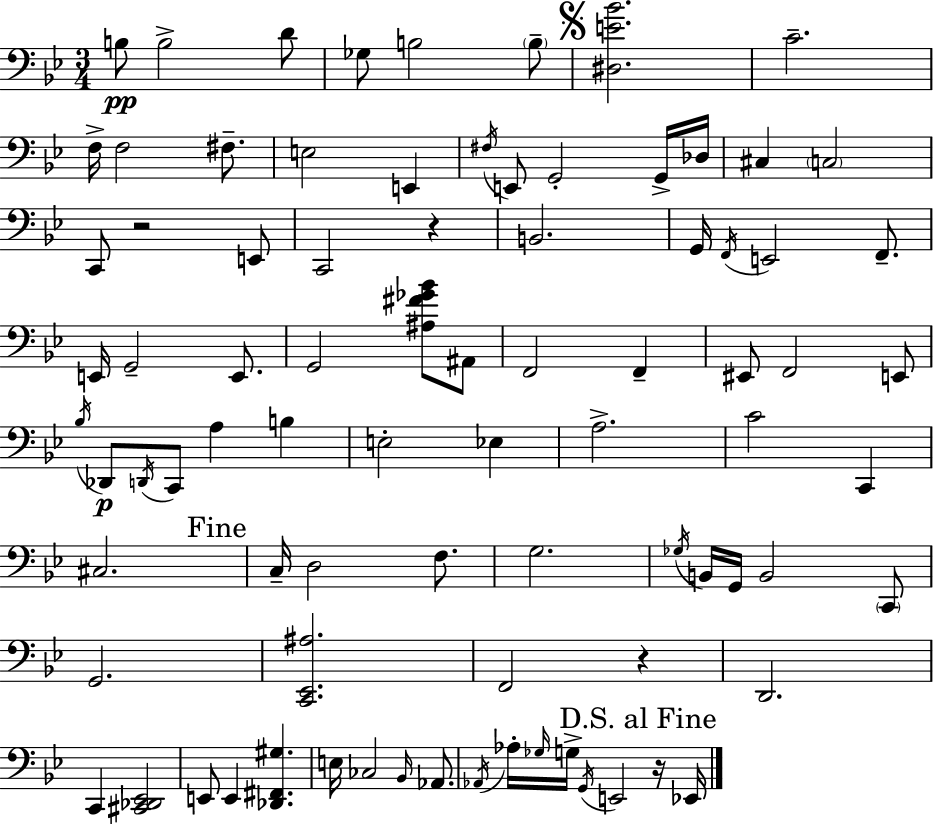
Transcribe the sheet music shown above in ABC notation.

X:1
T:
M:3/4
L:1/8
K:Gm clef=bass
!pp!=B, !accent!=B,4 D | _G, =B,4 !tenuto!=B, !segno!| [^D,=EB]6 | !tenuto!C6 |
!accent!F,/2 F,4 !tenuto!^F,3/2 | =E,4 =E,,2 | {/^F,/2} =E,, .G,,4 !accent!G,,/2 _D,/2 | ^C,2 =C,4 |
C,, z4 =E,, | C,,4 z2 | =B,,6 | G,,/2 {/F,,/2} =E,,4 !tenuto!F,,3/2 |
=E,,/2 !tenuto!G,,4 =E,,3/2 | G,,4 [^A,^F_GB] ^A,, | F,,4 !tenuto!F,,2 | ^E,, F,,4 =E,, |
{/B,/2} !p!_D,, {/=D,,/2} C,, A,2 =B,2 | .=E,4 _E,2 | !accent!A,6 | C4 C,,2 |
^C,6 "^Fine"| !tenuto!C,/2 D,4 F,3/2 | G,6 | {/_G,/2} =B,,/2 =G,,/2 =B,,4 C,, |
G,,6 | [C,,E,,^A,]6 | F,,4 z2 | D,,6 |
C,,2 [^C,,_D,,E,,]4 | =E,, =E,,2 [_D,,^F,,^G,]3 | =E,/2 _C,4 {B,,/2} _A,,3/2 | {/_A,,/2} ._A,/2 {_G,/2} !accent!=G,/2 {/=G,,/2} =E,,4 z/2 _E,,/2 "^D.S. al Fine"|]